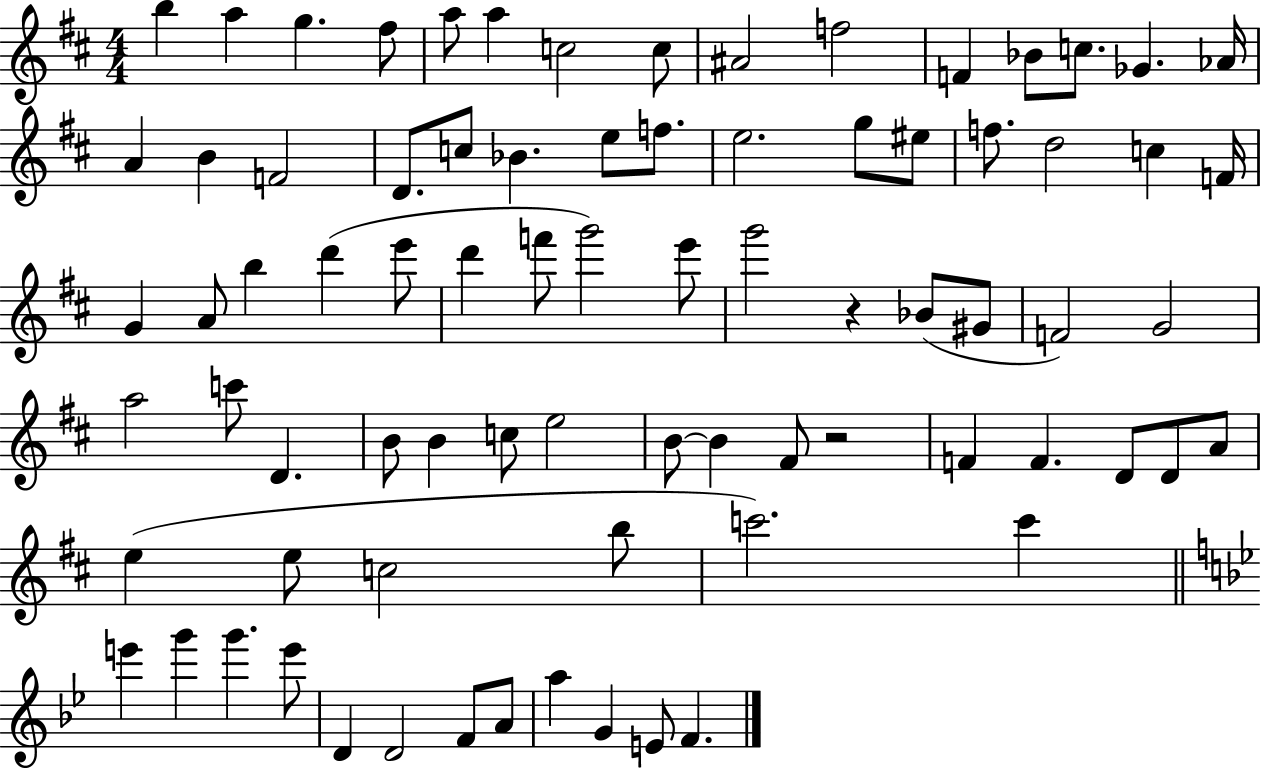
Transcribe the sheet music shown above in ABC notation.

X:1
T:
M:4/4
L:1/8
K:D
b2 a2 g3 f | a a2 =c4 =c | ^A4 =f4 | =F2 _B =c3/2 _G3 _A/2 |
A2 B2 =F4 | D3/2 =c _B3 e =f3/2 | e6 g ^e | =f3/2 d4 =c2 =F/2 |
G2 A b2 (d'2 e' | d'2 =f' g'4) e' | g'4 z2 (_B ^G | =F4) G4 |
a4 =c' D3 | B B2 =c e4 | B- B2 F z4 | =F2 =F3 D D A |
(e2 e =c4 b | =c'6) =c'2 ||
K:Bb
=e'2 g'2 g'3 =e' | D2 D4 F A | a2 G2 =E F3 |]